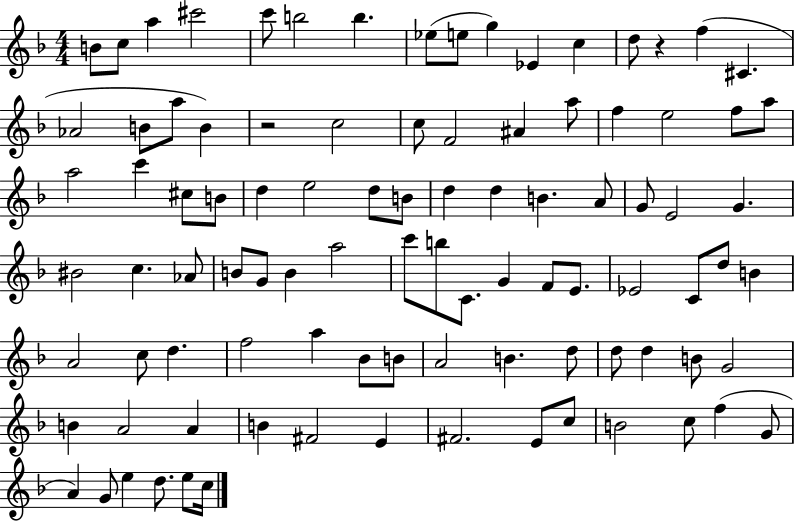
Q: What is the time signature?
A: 4/4